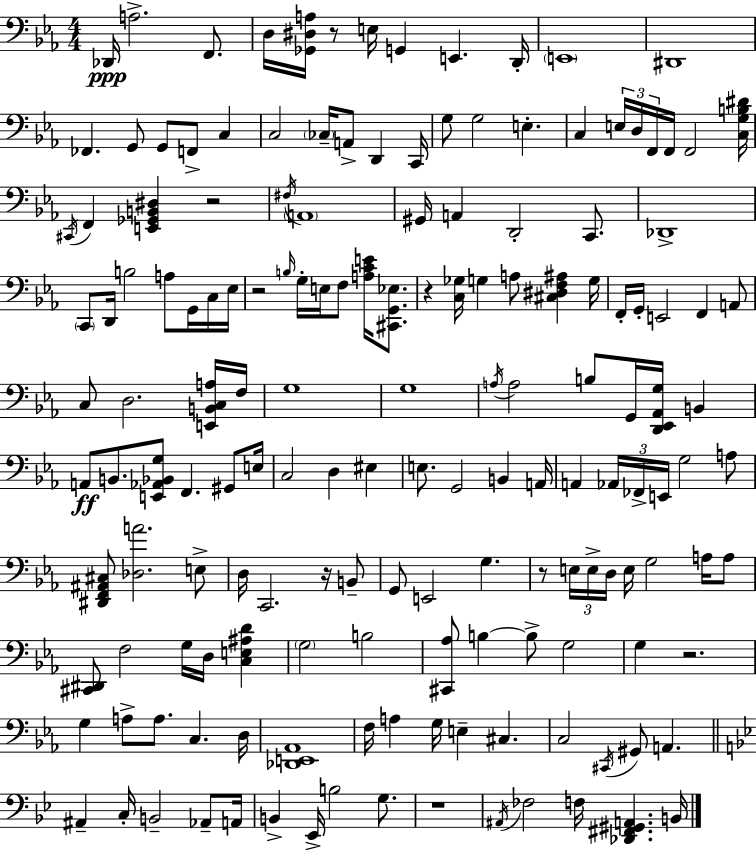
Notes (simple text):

Db2/s A3/h. F2/e. D3/s [Gb2,D#3,A3]/s R/e E3/s G2/q E2/q. D2/s E2/w D#2/w Fb2/q. G2/e G2/e F2/e C3/q C3/h Cb3/s A2/e D2/q C2/s G3/e G3/h E3/q. C3/q 3(E3/s D3/s F2/s) F2/s F2/h [C3,G3,B3,D#4]/s {C#2/s} F2/q [E2,Gb2,B2,D#3]/q R/h {F#3/s} A2/w G#2/s A2/q D2/h C2/e. Db2/w C2/e D2/s B3/h A3/e G2/s C3/s Eb3/s R/h {B3/s} G3/s E3/s F3/e [A3,C4,E4]/s [C#2,G2,Eb3]/e. R/q [C3,Gb3]/s G3/q A3/e [C#3,D#3,F3,A#3]/q G3/s F2/s G2/s E2/h F2/q A2/e C3/e D3/h. [E2,B2,C3,A3]/s F3/s G3/w G3/w {A3/s} A3/h B3/e G2/s [D2,Eb2,Ab2,G3]/s B2/q A2/e B2/e. [E2,Ab2,Bb2,G3]/e F2/q. G#2/e E3/s C3/h D3/q E#3/q E3/e. G2/h B2/q A2/s A2/q 3(Ab2/s Fb2/s E2/s) G3/h A3/e [D#2,F2,A#2,C#3]/e [Db3,A4]/h. E3/e D3/s C2/h. R/s B2/e G2/e E2/h G3/q. R/e 3(E3/s E3/s D3/s) E3/s G3/h A3/s A3/e [C#2,D#2]/e F3/h G3/s D3/s [C3,E3,A#3,D4]/q G3/h B3/h [C#2,Ab3]/e B3/q B3/e G3/h G3/q R/h. G3/q A3/e A3/e. C3/q. D3/s [Db2,E2,Ab2]/w F3/s A3/q G3/s E3/q C#3/q. C3/h {C#2/s} G#2/e A2/q. A#2/q C3/s B2/h Ab2/e A2/s B2/q Eb2/s B3/h G3/e. R/w {A#2/s} Fb3/h F3/s [Db2,F#2,G#2,A2]/q. B2/s